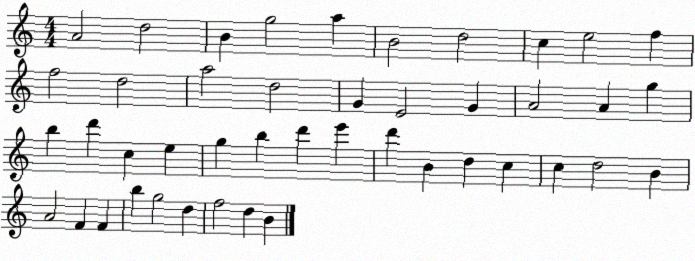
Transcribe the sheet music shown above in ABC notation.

X:1
T:
M:4/4
L:1/8
K:C
A4 d4 | B2 g4 a2 | B4 d4 | c2 e4 f2 |
f4 d4 | a4 d4 | G2 E4 G2 | A4 A2 g2 |
b2 d'2 c2 e2 | g2 b2 d'2 e'2 | d'2 B2 d2 c2 | c2 d4 B2 |
A4 F2 F2 | b2 g4 d2 | f4 d2 B2 |]